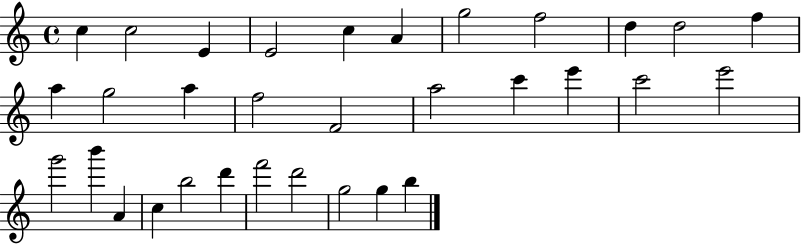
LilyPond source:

{
  \clef treble
  \time 4/4
  \defaultTimeSignature
  \key c \major
  c''4 c''2 e'4 | e'2 c''4 a'4 | g''2 f''2 | d''4 d''2 f''4 | \break a''4 g''2 a''4 | f''2 f'2 | a''2 c'''4 e'''4 | c'''2 e'''2 | \break g'''2 b'''4 a'4 | c''4 b''2 d'''4 | f'''2 d'''2 | g''2 g''4 b''4 | \break \bar "|."
}